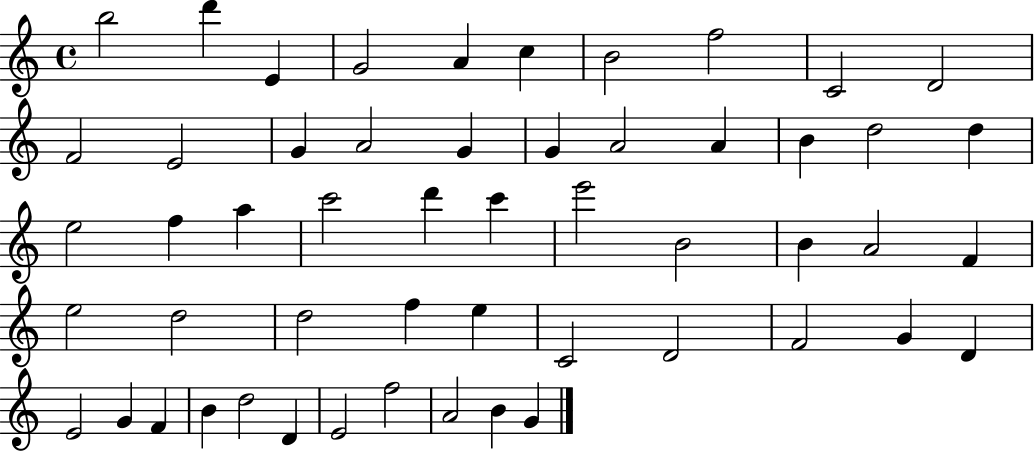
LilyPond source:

{
  \clef treble
  \time 4/4
  \defaultTimeSignature
  \key c \major
  b''2 d'''4 e'4 | g'2 a'4 c''4 | b'2 f''2 | c'2 d'2 | \break f'2 e'2 | g'4 a'2 g'4 | g'4 a'2 a'4 | b'4 d''2 d''4 | \break e''2 f''4 a''4 | c'''2 d'''4 c'''4 | e'''2 b'2 | b'4 a'2 f'4 | \break e''2 d''2 | d''2 f''4 e''4 | c'2 d'2 | f'2 g'4 d'4 | \break e'2 g'4 f'4 | b'4 d''2 d'4 | e'2 f''2 | a'2 b'4 g'4 | \break \bar "|."
}